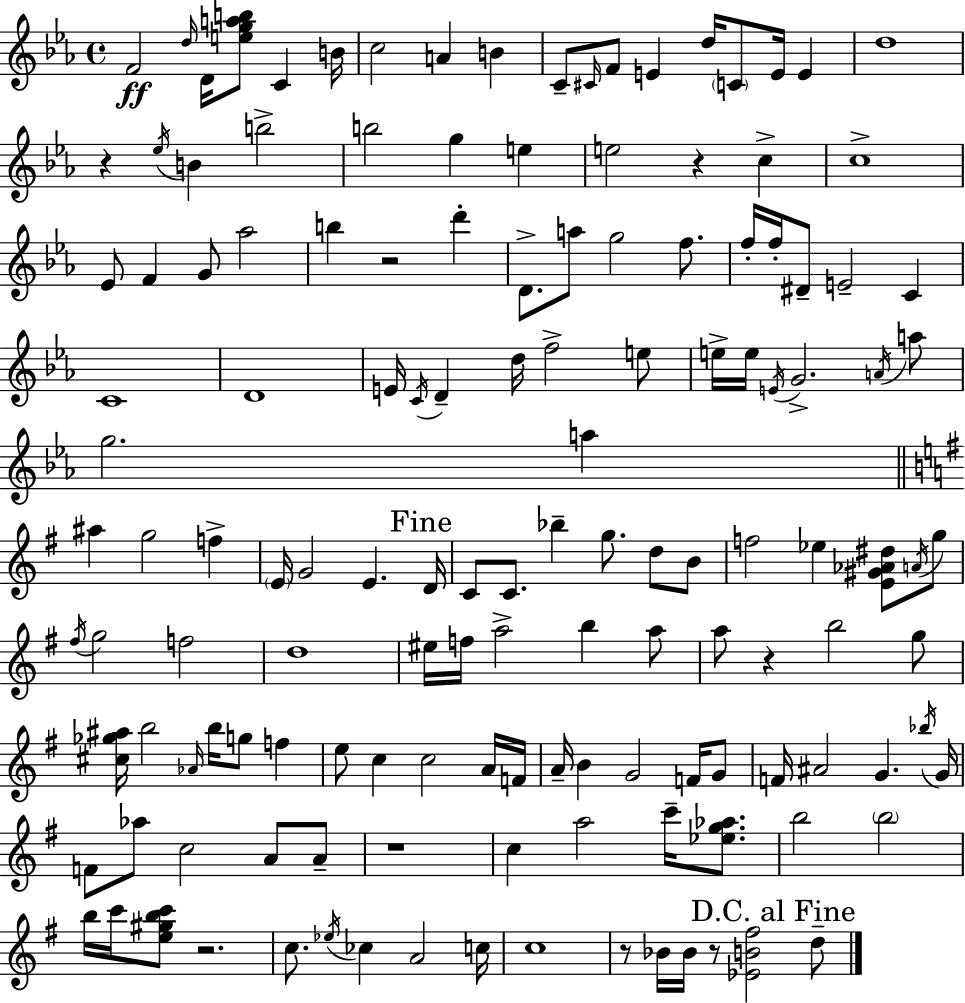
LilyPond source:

{
  \clef treble
  \time 4/4
  \defaultTimeSignature
  \key ees \major
  f'2\ff \grace { d''16 } d'16 <e'' g'' a'' b''>8 c'4 b'16 | c''2 a'4 b'4 | c'8-- \grace { cis'16 } f'8 e'4 d''16 \parenthesize c'8 e'16 e'4 | d''1 | \break r4 \acciaccatura { ees''16 } b'4 b''2-> | b''2 g''4 e''4 | e''2 r4 c''4-> | c''1-> | \break ees'8 f'4 g'8 aes''2 | b''4 r2 d'''4-. | d'8.-> a''8 g''2 f''8. | f''16-. f''16-. dis'8-- e'2-- c'4 | \break c'1 | d'1 | e'16 \acciaccatura { c'16 } d'4-- d''16 f''2-> e''8 | e''16-> e''16 \acciaccatura { e'16 } g'2.-> \acciaccatura { a'16 } a''8 | \break g''2. a''4 | \bar "||" \break \key e \minor ais''4 g''2 f''4-> | \parenthesize e'16 g'2 e'4. d'16 | \once \override Score.RehearsalMark.break-visibility = #begin-of-line-invisible \once \override Score.RehearsalMark.self-alignment-X = #RIGHT \mark "Fine" c'8 c'8. bes''4-- g''8. d''8 b'8 | f''2 ees''4 <e' gis' aes' dis''>8 \acciaccatura { a'16 } g''8 | \break \acciaccatura { fis''16 } g''2 f''2 | d''1 | eis''16 f''16 a''2-> b''4 a''8 | a''8 r4 b''2 g''8 | \break <cis'' ges'' ais''>16 b''2 \grace { aes'16 } b''16 g''8 f''4 | e''8 c''4 c''2 a'16 f'16 | a'16-- b'4 g'2 f'16 g'8 | f'16 ais'2 g'4. \acciaccatura { bes''16 } g'16 | \break f'8 aes''8 c''2 a'8 a'8-- | r1 | c''4 a''2 c'''16-- <ees'' g'' aes''>8. | b''2 \parenthesize b''2 | \break b''16 c'''16 <e'' gis'' b'' c'''>8 r2. | c''8. \acciaccatura { ees''16 } ces''4 a'2 c''16 | c''1 | r8 bes'16 bes'16 r8 <ees' b' fis''>2 d''8-- | \break \once \override Score.RehearsalMark.break-visibility = #begin-of-line-invisible \once \override Score.RehearsalMark.self-alignment-X = #RIGHT \mark "D.C. al Fine" \bar "|."
}